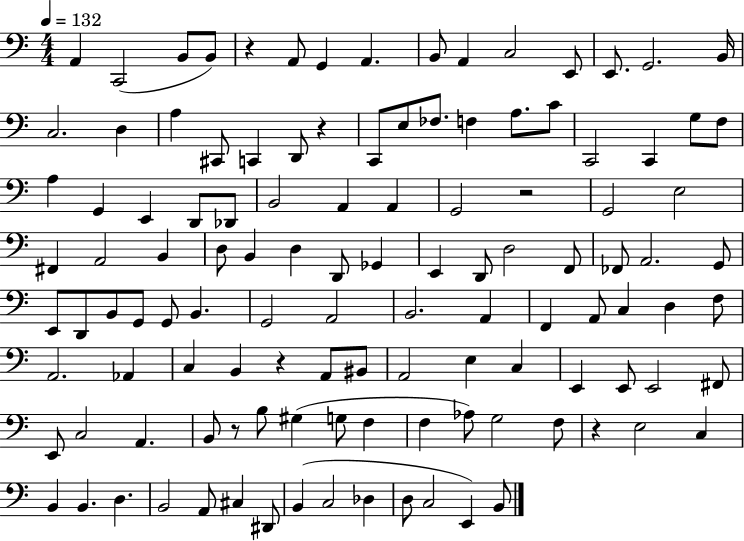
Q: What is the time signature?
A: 4/4